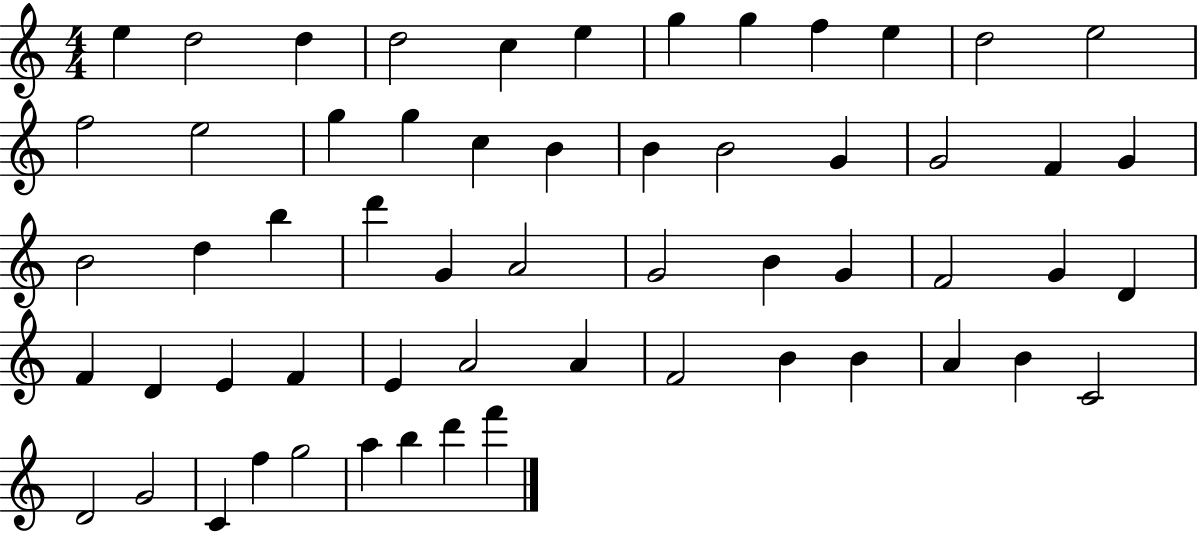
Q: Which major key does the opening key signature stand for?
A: C major